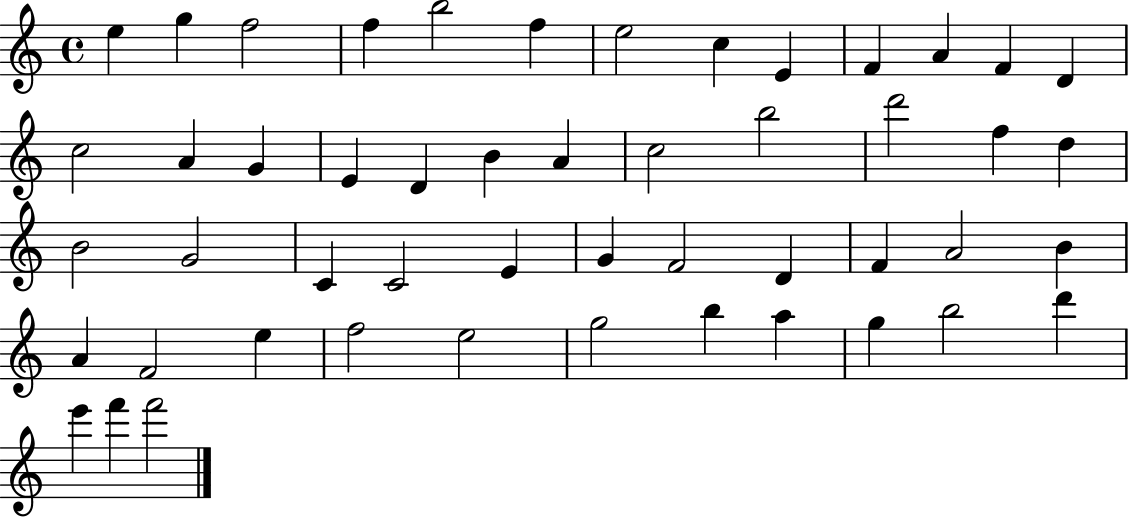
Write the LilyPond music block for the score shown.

{
  \clef treble
  \time 4/4
  \defaultTimeSignature
  \key c \major
  e''4 g''4 f''2 | f''4 b''2 f''4 | e''2 c''4 e'4 | f'4 a'4 f'4 d'4 | \break c''2 a'4 g'4 | e'4 d'4 b'4 a'4 | c''2 b''2 | d'''2 f''4 d''4 | \break b'2 g'2 | c'4 c'2 e'4 | g'4 f'2 d'4 | f'4 a'2 b'4 | \break a'4 f'2 e''4 | f''2 e''2 | g''2 b''4 a''4 | g''4 b''2 d'''4 | \break e'''4 f'''4 f'''2 | \bar "|."
}